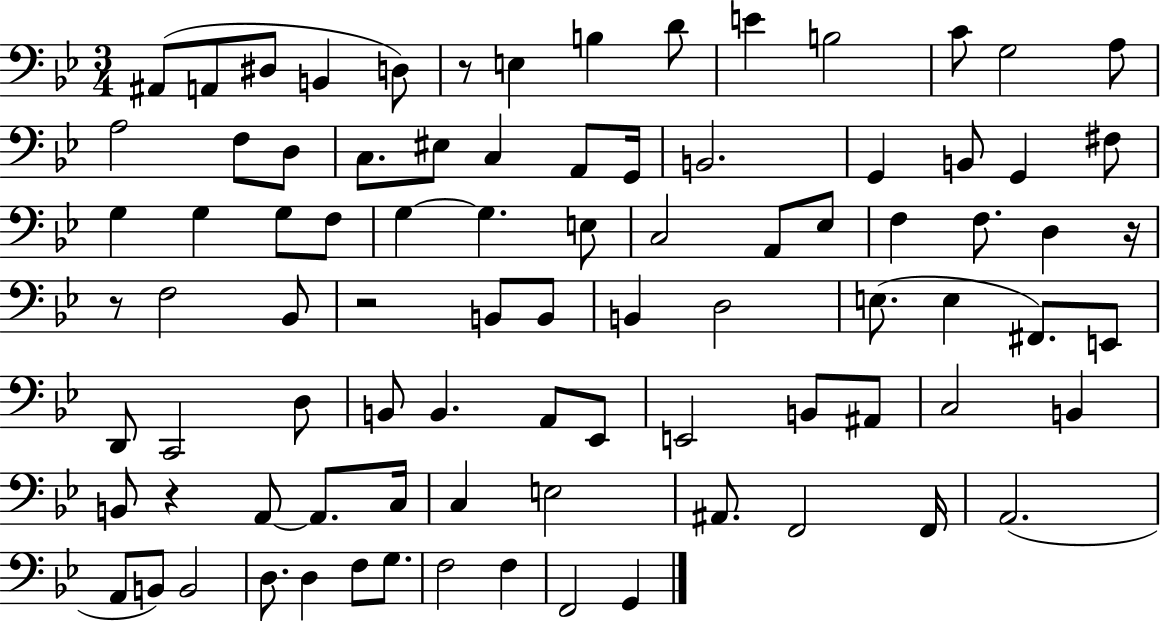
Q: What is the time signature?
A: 3/4